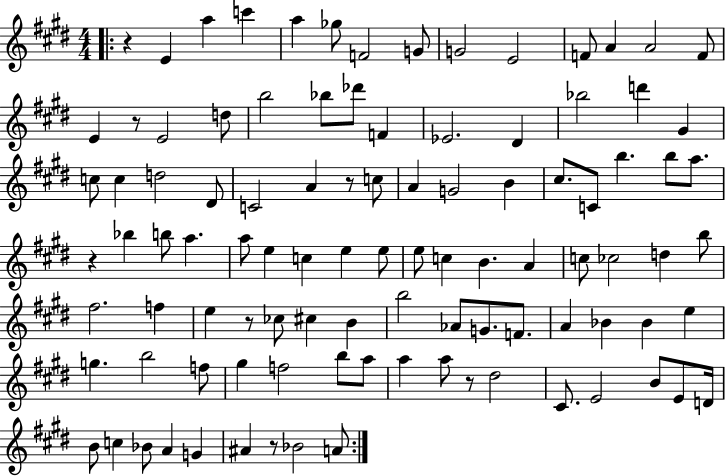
X:1
T:
M:4/4
L:1/8
K:E
|: z2 E2 a2 =c'2 | a2 _g =F4 =G | =G4 E4 | =F A2 A4 =F |
E2 z E4 =d | b4 _b _d' =F2 | _E6 D2 | _b4 =d'2 G2 |
=c =c2 =d4 ^D | =C4 A2 z =c | A2 =G4 B2 | c3/2 =C b3 b a3/2 |
z2 _b2 =b a3 | a e2 =c2 e2 e | e =c2 B3 A2 | =c _c4 =d2 b |
f6 =f2 | e2 z _c ^c2 B2 | b4 _A =G3/2 =F3/2 | A2 _B2 _B2 e2 |
=g3 b4 =f | g2 =f4 b a | a2 a z d4 | C3/2 E4 B E =D/2 |
B =c2 _B A2 =G2 | ^A2 z _B4 =A :|